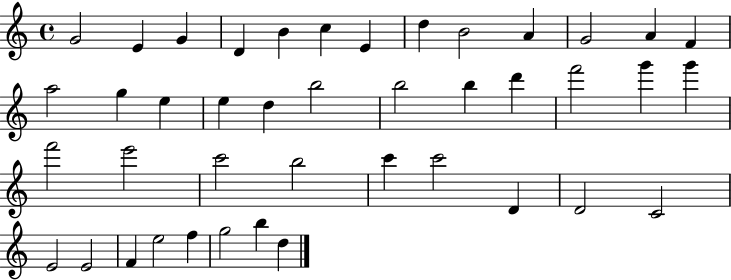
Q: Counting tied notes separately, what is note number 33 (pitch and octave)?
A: D4